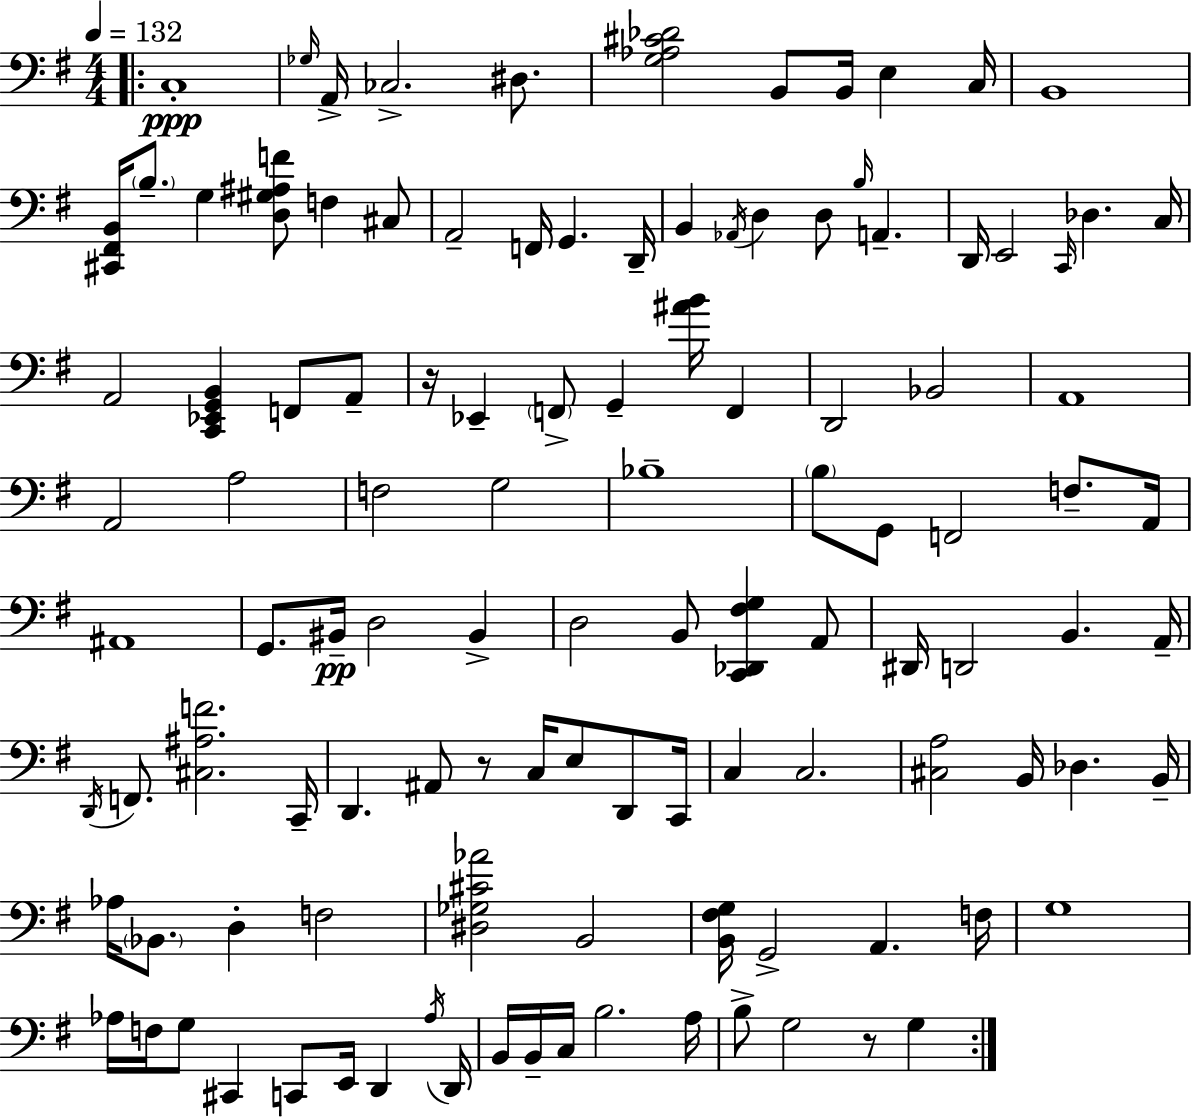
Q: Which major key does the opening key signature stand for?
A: G major